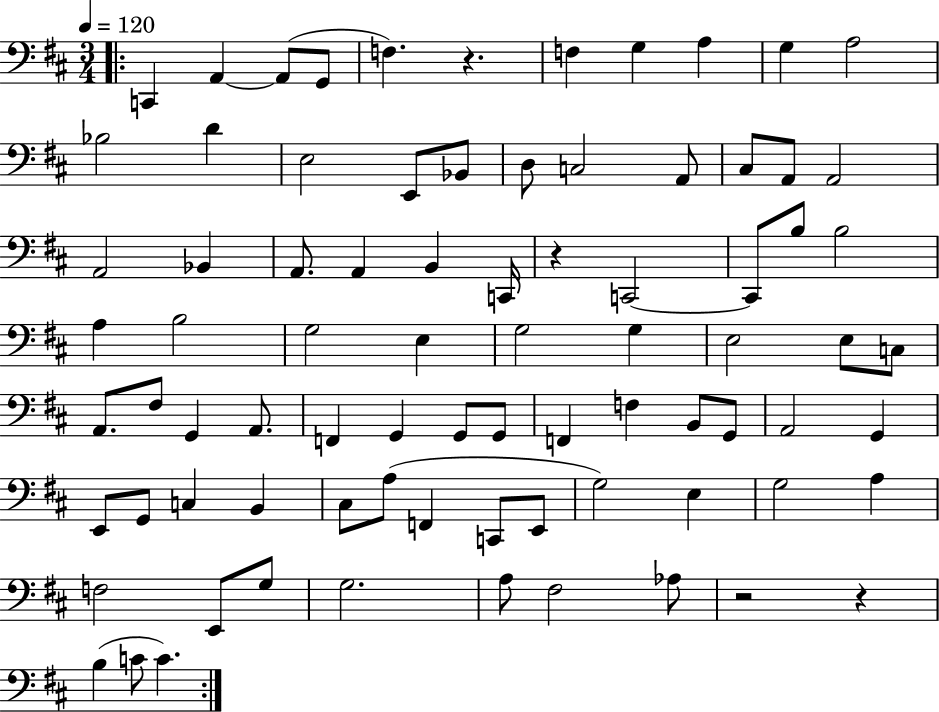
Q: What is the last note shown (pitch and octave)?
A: C4